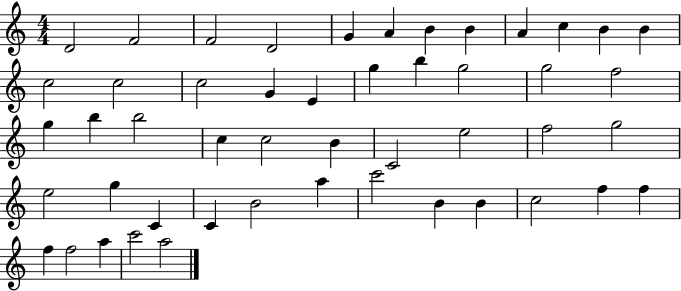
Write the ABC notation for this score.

X:1
T:
M:4/4
L:1/8
K:C
D4 F4 | F4 D4 | G2 A2 B2 B2 | A2 c2 B2 B2 |
c4 c4 | c4 G2 E2 | g2 b2 g4 | g4 f4 |
g2 b2 b4 | c2 c4 B2 | C4 e4 | f4 g4 |
e4 g2 C2 | C2 B4 a2 | c'4 B2 B2 | c4 f2 f2 |
f2 f4 a2 | c'4 a4 |]